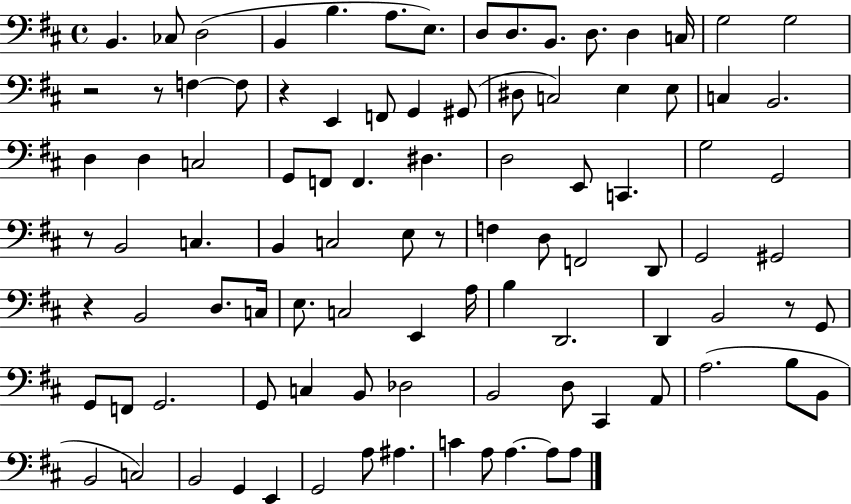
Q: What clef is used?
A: bass